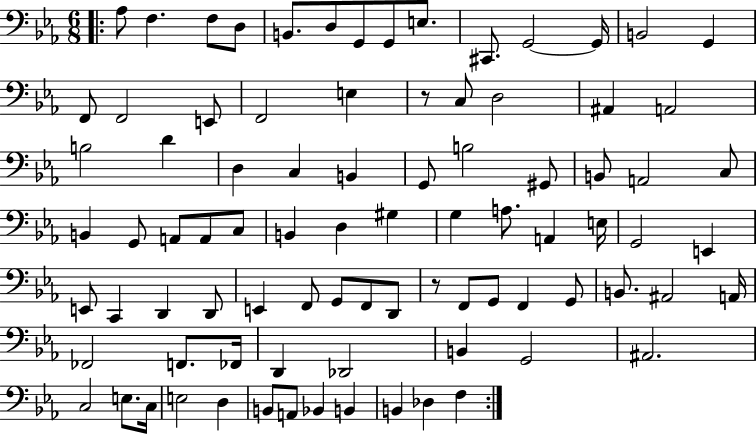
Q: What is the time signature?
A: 6/8